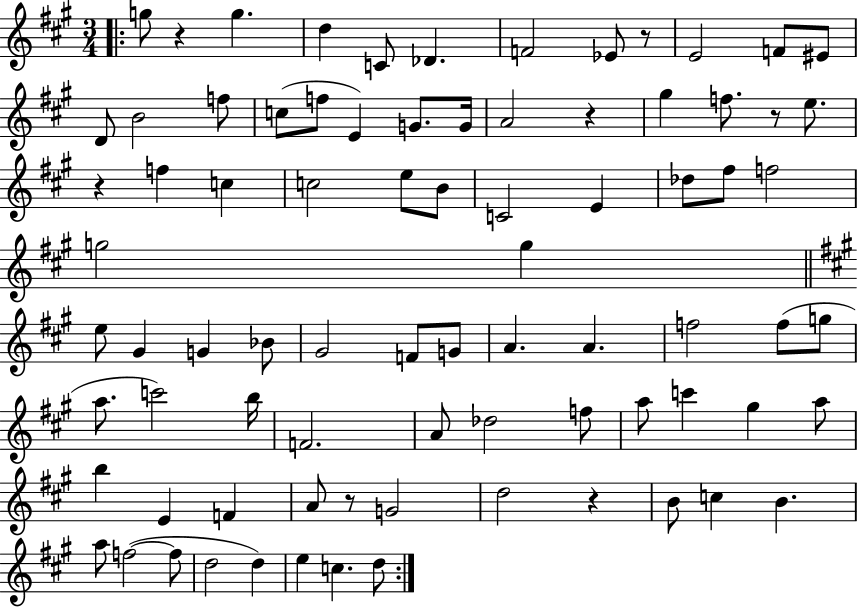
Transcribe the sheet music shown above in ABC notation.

X:1
T:
M:3/4
L:1/8
K:A
|: =g z2 =g3 | d2 =C _D3 | =F4 _E z | E4 =F ^E |
D B4 =f | (=c =f E2) =G3/2 =G/2 | A4 z2 | g2 =f3/2 z e3/2 |
z2 =f2 =c2 | =c4 e B | =C4 E2 | _d f =f4 |
=g4 =g2 ||
K:A
e G2 =G2 _B | G4 =F =G | A3 A3 | =f4 (=f =g |
a3/2 =c'4) b/2 | =F6 | A _d4 =f | a =c'2 g2 a |
b2 E2 =F2 | A z =G4 | d4 z2 | B =c2 B3 |
a (=f4- =f | d4 d2) | e2 =c3 d :|